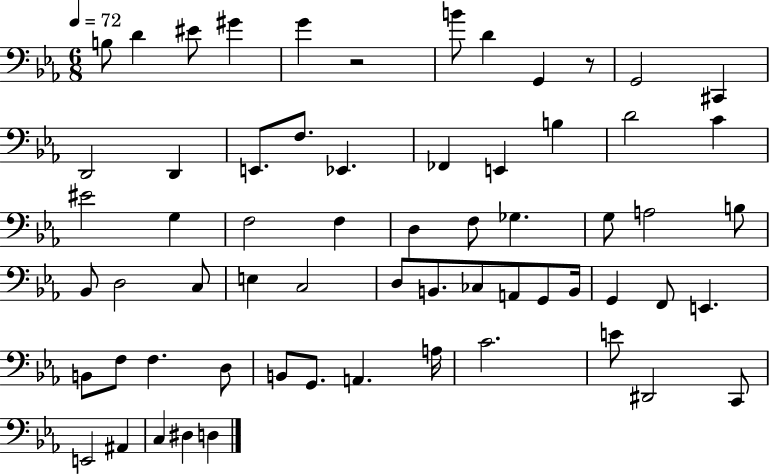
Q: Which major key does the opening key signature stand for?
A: Eb major